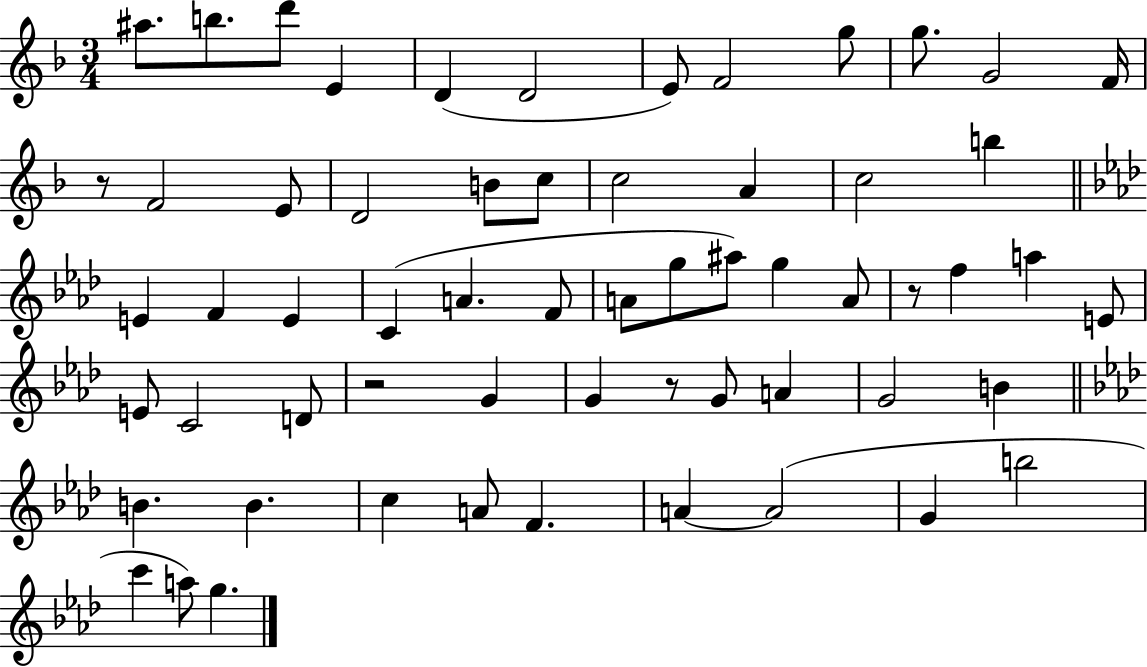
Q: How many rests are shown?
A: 4